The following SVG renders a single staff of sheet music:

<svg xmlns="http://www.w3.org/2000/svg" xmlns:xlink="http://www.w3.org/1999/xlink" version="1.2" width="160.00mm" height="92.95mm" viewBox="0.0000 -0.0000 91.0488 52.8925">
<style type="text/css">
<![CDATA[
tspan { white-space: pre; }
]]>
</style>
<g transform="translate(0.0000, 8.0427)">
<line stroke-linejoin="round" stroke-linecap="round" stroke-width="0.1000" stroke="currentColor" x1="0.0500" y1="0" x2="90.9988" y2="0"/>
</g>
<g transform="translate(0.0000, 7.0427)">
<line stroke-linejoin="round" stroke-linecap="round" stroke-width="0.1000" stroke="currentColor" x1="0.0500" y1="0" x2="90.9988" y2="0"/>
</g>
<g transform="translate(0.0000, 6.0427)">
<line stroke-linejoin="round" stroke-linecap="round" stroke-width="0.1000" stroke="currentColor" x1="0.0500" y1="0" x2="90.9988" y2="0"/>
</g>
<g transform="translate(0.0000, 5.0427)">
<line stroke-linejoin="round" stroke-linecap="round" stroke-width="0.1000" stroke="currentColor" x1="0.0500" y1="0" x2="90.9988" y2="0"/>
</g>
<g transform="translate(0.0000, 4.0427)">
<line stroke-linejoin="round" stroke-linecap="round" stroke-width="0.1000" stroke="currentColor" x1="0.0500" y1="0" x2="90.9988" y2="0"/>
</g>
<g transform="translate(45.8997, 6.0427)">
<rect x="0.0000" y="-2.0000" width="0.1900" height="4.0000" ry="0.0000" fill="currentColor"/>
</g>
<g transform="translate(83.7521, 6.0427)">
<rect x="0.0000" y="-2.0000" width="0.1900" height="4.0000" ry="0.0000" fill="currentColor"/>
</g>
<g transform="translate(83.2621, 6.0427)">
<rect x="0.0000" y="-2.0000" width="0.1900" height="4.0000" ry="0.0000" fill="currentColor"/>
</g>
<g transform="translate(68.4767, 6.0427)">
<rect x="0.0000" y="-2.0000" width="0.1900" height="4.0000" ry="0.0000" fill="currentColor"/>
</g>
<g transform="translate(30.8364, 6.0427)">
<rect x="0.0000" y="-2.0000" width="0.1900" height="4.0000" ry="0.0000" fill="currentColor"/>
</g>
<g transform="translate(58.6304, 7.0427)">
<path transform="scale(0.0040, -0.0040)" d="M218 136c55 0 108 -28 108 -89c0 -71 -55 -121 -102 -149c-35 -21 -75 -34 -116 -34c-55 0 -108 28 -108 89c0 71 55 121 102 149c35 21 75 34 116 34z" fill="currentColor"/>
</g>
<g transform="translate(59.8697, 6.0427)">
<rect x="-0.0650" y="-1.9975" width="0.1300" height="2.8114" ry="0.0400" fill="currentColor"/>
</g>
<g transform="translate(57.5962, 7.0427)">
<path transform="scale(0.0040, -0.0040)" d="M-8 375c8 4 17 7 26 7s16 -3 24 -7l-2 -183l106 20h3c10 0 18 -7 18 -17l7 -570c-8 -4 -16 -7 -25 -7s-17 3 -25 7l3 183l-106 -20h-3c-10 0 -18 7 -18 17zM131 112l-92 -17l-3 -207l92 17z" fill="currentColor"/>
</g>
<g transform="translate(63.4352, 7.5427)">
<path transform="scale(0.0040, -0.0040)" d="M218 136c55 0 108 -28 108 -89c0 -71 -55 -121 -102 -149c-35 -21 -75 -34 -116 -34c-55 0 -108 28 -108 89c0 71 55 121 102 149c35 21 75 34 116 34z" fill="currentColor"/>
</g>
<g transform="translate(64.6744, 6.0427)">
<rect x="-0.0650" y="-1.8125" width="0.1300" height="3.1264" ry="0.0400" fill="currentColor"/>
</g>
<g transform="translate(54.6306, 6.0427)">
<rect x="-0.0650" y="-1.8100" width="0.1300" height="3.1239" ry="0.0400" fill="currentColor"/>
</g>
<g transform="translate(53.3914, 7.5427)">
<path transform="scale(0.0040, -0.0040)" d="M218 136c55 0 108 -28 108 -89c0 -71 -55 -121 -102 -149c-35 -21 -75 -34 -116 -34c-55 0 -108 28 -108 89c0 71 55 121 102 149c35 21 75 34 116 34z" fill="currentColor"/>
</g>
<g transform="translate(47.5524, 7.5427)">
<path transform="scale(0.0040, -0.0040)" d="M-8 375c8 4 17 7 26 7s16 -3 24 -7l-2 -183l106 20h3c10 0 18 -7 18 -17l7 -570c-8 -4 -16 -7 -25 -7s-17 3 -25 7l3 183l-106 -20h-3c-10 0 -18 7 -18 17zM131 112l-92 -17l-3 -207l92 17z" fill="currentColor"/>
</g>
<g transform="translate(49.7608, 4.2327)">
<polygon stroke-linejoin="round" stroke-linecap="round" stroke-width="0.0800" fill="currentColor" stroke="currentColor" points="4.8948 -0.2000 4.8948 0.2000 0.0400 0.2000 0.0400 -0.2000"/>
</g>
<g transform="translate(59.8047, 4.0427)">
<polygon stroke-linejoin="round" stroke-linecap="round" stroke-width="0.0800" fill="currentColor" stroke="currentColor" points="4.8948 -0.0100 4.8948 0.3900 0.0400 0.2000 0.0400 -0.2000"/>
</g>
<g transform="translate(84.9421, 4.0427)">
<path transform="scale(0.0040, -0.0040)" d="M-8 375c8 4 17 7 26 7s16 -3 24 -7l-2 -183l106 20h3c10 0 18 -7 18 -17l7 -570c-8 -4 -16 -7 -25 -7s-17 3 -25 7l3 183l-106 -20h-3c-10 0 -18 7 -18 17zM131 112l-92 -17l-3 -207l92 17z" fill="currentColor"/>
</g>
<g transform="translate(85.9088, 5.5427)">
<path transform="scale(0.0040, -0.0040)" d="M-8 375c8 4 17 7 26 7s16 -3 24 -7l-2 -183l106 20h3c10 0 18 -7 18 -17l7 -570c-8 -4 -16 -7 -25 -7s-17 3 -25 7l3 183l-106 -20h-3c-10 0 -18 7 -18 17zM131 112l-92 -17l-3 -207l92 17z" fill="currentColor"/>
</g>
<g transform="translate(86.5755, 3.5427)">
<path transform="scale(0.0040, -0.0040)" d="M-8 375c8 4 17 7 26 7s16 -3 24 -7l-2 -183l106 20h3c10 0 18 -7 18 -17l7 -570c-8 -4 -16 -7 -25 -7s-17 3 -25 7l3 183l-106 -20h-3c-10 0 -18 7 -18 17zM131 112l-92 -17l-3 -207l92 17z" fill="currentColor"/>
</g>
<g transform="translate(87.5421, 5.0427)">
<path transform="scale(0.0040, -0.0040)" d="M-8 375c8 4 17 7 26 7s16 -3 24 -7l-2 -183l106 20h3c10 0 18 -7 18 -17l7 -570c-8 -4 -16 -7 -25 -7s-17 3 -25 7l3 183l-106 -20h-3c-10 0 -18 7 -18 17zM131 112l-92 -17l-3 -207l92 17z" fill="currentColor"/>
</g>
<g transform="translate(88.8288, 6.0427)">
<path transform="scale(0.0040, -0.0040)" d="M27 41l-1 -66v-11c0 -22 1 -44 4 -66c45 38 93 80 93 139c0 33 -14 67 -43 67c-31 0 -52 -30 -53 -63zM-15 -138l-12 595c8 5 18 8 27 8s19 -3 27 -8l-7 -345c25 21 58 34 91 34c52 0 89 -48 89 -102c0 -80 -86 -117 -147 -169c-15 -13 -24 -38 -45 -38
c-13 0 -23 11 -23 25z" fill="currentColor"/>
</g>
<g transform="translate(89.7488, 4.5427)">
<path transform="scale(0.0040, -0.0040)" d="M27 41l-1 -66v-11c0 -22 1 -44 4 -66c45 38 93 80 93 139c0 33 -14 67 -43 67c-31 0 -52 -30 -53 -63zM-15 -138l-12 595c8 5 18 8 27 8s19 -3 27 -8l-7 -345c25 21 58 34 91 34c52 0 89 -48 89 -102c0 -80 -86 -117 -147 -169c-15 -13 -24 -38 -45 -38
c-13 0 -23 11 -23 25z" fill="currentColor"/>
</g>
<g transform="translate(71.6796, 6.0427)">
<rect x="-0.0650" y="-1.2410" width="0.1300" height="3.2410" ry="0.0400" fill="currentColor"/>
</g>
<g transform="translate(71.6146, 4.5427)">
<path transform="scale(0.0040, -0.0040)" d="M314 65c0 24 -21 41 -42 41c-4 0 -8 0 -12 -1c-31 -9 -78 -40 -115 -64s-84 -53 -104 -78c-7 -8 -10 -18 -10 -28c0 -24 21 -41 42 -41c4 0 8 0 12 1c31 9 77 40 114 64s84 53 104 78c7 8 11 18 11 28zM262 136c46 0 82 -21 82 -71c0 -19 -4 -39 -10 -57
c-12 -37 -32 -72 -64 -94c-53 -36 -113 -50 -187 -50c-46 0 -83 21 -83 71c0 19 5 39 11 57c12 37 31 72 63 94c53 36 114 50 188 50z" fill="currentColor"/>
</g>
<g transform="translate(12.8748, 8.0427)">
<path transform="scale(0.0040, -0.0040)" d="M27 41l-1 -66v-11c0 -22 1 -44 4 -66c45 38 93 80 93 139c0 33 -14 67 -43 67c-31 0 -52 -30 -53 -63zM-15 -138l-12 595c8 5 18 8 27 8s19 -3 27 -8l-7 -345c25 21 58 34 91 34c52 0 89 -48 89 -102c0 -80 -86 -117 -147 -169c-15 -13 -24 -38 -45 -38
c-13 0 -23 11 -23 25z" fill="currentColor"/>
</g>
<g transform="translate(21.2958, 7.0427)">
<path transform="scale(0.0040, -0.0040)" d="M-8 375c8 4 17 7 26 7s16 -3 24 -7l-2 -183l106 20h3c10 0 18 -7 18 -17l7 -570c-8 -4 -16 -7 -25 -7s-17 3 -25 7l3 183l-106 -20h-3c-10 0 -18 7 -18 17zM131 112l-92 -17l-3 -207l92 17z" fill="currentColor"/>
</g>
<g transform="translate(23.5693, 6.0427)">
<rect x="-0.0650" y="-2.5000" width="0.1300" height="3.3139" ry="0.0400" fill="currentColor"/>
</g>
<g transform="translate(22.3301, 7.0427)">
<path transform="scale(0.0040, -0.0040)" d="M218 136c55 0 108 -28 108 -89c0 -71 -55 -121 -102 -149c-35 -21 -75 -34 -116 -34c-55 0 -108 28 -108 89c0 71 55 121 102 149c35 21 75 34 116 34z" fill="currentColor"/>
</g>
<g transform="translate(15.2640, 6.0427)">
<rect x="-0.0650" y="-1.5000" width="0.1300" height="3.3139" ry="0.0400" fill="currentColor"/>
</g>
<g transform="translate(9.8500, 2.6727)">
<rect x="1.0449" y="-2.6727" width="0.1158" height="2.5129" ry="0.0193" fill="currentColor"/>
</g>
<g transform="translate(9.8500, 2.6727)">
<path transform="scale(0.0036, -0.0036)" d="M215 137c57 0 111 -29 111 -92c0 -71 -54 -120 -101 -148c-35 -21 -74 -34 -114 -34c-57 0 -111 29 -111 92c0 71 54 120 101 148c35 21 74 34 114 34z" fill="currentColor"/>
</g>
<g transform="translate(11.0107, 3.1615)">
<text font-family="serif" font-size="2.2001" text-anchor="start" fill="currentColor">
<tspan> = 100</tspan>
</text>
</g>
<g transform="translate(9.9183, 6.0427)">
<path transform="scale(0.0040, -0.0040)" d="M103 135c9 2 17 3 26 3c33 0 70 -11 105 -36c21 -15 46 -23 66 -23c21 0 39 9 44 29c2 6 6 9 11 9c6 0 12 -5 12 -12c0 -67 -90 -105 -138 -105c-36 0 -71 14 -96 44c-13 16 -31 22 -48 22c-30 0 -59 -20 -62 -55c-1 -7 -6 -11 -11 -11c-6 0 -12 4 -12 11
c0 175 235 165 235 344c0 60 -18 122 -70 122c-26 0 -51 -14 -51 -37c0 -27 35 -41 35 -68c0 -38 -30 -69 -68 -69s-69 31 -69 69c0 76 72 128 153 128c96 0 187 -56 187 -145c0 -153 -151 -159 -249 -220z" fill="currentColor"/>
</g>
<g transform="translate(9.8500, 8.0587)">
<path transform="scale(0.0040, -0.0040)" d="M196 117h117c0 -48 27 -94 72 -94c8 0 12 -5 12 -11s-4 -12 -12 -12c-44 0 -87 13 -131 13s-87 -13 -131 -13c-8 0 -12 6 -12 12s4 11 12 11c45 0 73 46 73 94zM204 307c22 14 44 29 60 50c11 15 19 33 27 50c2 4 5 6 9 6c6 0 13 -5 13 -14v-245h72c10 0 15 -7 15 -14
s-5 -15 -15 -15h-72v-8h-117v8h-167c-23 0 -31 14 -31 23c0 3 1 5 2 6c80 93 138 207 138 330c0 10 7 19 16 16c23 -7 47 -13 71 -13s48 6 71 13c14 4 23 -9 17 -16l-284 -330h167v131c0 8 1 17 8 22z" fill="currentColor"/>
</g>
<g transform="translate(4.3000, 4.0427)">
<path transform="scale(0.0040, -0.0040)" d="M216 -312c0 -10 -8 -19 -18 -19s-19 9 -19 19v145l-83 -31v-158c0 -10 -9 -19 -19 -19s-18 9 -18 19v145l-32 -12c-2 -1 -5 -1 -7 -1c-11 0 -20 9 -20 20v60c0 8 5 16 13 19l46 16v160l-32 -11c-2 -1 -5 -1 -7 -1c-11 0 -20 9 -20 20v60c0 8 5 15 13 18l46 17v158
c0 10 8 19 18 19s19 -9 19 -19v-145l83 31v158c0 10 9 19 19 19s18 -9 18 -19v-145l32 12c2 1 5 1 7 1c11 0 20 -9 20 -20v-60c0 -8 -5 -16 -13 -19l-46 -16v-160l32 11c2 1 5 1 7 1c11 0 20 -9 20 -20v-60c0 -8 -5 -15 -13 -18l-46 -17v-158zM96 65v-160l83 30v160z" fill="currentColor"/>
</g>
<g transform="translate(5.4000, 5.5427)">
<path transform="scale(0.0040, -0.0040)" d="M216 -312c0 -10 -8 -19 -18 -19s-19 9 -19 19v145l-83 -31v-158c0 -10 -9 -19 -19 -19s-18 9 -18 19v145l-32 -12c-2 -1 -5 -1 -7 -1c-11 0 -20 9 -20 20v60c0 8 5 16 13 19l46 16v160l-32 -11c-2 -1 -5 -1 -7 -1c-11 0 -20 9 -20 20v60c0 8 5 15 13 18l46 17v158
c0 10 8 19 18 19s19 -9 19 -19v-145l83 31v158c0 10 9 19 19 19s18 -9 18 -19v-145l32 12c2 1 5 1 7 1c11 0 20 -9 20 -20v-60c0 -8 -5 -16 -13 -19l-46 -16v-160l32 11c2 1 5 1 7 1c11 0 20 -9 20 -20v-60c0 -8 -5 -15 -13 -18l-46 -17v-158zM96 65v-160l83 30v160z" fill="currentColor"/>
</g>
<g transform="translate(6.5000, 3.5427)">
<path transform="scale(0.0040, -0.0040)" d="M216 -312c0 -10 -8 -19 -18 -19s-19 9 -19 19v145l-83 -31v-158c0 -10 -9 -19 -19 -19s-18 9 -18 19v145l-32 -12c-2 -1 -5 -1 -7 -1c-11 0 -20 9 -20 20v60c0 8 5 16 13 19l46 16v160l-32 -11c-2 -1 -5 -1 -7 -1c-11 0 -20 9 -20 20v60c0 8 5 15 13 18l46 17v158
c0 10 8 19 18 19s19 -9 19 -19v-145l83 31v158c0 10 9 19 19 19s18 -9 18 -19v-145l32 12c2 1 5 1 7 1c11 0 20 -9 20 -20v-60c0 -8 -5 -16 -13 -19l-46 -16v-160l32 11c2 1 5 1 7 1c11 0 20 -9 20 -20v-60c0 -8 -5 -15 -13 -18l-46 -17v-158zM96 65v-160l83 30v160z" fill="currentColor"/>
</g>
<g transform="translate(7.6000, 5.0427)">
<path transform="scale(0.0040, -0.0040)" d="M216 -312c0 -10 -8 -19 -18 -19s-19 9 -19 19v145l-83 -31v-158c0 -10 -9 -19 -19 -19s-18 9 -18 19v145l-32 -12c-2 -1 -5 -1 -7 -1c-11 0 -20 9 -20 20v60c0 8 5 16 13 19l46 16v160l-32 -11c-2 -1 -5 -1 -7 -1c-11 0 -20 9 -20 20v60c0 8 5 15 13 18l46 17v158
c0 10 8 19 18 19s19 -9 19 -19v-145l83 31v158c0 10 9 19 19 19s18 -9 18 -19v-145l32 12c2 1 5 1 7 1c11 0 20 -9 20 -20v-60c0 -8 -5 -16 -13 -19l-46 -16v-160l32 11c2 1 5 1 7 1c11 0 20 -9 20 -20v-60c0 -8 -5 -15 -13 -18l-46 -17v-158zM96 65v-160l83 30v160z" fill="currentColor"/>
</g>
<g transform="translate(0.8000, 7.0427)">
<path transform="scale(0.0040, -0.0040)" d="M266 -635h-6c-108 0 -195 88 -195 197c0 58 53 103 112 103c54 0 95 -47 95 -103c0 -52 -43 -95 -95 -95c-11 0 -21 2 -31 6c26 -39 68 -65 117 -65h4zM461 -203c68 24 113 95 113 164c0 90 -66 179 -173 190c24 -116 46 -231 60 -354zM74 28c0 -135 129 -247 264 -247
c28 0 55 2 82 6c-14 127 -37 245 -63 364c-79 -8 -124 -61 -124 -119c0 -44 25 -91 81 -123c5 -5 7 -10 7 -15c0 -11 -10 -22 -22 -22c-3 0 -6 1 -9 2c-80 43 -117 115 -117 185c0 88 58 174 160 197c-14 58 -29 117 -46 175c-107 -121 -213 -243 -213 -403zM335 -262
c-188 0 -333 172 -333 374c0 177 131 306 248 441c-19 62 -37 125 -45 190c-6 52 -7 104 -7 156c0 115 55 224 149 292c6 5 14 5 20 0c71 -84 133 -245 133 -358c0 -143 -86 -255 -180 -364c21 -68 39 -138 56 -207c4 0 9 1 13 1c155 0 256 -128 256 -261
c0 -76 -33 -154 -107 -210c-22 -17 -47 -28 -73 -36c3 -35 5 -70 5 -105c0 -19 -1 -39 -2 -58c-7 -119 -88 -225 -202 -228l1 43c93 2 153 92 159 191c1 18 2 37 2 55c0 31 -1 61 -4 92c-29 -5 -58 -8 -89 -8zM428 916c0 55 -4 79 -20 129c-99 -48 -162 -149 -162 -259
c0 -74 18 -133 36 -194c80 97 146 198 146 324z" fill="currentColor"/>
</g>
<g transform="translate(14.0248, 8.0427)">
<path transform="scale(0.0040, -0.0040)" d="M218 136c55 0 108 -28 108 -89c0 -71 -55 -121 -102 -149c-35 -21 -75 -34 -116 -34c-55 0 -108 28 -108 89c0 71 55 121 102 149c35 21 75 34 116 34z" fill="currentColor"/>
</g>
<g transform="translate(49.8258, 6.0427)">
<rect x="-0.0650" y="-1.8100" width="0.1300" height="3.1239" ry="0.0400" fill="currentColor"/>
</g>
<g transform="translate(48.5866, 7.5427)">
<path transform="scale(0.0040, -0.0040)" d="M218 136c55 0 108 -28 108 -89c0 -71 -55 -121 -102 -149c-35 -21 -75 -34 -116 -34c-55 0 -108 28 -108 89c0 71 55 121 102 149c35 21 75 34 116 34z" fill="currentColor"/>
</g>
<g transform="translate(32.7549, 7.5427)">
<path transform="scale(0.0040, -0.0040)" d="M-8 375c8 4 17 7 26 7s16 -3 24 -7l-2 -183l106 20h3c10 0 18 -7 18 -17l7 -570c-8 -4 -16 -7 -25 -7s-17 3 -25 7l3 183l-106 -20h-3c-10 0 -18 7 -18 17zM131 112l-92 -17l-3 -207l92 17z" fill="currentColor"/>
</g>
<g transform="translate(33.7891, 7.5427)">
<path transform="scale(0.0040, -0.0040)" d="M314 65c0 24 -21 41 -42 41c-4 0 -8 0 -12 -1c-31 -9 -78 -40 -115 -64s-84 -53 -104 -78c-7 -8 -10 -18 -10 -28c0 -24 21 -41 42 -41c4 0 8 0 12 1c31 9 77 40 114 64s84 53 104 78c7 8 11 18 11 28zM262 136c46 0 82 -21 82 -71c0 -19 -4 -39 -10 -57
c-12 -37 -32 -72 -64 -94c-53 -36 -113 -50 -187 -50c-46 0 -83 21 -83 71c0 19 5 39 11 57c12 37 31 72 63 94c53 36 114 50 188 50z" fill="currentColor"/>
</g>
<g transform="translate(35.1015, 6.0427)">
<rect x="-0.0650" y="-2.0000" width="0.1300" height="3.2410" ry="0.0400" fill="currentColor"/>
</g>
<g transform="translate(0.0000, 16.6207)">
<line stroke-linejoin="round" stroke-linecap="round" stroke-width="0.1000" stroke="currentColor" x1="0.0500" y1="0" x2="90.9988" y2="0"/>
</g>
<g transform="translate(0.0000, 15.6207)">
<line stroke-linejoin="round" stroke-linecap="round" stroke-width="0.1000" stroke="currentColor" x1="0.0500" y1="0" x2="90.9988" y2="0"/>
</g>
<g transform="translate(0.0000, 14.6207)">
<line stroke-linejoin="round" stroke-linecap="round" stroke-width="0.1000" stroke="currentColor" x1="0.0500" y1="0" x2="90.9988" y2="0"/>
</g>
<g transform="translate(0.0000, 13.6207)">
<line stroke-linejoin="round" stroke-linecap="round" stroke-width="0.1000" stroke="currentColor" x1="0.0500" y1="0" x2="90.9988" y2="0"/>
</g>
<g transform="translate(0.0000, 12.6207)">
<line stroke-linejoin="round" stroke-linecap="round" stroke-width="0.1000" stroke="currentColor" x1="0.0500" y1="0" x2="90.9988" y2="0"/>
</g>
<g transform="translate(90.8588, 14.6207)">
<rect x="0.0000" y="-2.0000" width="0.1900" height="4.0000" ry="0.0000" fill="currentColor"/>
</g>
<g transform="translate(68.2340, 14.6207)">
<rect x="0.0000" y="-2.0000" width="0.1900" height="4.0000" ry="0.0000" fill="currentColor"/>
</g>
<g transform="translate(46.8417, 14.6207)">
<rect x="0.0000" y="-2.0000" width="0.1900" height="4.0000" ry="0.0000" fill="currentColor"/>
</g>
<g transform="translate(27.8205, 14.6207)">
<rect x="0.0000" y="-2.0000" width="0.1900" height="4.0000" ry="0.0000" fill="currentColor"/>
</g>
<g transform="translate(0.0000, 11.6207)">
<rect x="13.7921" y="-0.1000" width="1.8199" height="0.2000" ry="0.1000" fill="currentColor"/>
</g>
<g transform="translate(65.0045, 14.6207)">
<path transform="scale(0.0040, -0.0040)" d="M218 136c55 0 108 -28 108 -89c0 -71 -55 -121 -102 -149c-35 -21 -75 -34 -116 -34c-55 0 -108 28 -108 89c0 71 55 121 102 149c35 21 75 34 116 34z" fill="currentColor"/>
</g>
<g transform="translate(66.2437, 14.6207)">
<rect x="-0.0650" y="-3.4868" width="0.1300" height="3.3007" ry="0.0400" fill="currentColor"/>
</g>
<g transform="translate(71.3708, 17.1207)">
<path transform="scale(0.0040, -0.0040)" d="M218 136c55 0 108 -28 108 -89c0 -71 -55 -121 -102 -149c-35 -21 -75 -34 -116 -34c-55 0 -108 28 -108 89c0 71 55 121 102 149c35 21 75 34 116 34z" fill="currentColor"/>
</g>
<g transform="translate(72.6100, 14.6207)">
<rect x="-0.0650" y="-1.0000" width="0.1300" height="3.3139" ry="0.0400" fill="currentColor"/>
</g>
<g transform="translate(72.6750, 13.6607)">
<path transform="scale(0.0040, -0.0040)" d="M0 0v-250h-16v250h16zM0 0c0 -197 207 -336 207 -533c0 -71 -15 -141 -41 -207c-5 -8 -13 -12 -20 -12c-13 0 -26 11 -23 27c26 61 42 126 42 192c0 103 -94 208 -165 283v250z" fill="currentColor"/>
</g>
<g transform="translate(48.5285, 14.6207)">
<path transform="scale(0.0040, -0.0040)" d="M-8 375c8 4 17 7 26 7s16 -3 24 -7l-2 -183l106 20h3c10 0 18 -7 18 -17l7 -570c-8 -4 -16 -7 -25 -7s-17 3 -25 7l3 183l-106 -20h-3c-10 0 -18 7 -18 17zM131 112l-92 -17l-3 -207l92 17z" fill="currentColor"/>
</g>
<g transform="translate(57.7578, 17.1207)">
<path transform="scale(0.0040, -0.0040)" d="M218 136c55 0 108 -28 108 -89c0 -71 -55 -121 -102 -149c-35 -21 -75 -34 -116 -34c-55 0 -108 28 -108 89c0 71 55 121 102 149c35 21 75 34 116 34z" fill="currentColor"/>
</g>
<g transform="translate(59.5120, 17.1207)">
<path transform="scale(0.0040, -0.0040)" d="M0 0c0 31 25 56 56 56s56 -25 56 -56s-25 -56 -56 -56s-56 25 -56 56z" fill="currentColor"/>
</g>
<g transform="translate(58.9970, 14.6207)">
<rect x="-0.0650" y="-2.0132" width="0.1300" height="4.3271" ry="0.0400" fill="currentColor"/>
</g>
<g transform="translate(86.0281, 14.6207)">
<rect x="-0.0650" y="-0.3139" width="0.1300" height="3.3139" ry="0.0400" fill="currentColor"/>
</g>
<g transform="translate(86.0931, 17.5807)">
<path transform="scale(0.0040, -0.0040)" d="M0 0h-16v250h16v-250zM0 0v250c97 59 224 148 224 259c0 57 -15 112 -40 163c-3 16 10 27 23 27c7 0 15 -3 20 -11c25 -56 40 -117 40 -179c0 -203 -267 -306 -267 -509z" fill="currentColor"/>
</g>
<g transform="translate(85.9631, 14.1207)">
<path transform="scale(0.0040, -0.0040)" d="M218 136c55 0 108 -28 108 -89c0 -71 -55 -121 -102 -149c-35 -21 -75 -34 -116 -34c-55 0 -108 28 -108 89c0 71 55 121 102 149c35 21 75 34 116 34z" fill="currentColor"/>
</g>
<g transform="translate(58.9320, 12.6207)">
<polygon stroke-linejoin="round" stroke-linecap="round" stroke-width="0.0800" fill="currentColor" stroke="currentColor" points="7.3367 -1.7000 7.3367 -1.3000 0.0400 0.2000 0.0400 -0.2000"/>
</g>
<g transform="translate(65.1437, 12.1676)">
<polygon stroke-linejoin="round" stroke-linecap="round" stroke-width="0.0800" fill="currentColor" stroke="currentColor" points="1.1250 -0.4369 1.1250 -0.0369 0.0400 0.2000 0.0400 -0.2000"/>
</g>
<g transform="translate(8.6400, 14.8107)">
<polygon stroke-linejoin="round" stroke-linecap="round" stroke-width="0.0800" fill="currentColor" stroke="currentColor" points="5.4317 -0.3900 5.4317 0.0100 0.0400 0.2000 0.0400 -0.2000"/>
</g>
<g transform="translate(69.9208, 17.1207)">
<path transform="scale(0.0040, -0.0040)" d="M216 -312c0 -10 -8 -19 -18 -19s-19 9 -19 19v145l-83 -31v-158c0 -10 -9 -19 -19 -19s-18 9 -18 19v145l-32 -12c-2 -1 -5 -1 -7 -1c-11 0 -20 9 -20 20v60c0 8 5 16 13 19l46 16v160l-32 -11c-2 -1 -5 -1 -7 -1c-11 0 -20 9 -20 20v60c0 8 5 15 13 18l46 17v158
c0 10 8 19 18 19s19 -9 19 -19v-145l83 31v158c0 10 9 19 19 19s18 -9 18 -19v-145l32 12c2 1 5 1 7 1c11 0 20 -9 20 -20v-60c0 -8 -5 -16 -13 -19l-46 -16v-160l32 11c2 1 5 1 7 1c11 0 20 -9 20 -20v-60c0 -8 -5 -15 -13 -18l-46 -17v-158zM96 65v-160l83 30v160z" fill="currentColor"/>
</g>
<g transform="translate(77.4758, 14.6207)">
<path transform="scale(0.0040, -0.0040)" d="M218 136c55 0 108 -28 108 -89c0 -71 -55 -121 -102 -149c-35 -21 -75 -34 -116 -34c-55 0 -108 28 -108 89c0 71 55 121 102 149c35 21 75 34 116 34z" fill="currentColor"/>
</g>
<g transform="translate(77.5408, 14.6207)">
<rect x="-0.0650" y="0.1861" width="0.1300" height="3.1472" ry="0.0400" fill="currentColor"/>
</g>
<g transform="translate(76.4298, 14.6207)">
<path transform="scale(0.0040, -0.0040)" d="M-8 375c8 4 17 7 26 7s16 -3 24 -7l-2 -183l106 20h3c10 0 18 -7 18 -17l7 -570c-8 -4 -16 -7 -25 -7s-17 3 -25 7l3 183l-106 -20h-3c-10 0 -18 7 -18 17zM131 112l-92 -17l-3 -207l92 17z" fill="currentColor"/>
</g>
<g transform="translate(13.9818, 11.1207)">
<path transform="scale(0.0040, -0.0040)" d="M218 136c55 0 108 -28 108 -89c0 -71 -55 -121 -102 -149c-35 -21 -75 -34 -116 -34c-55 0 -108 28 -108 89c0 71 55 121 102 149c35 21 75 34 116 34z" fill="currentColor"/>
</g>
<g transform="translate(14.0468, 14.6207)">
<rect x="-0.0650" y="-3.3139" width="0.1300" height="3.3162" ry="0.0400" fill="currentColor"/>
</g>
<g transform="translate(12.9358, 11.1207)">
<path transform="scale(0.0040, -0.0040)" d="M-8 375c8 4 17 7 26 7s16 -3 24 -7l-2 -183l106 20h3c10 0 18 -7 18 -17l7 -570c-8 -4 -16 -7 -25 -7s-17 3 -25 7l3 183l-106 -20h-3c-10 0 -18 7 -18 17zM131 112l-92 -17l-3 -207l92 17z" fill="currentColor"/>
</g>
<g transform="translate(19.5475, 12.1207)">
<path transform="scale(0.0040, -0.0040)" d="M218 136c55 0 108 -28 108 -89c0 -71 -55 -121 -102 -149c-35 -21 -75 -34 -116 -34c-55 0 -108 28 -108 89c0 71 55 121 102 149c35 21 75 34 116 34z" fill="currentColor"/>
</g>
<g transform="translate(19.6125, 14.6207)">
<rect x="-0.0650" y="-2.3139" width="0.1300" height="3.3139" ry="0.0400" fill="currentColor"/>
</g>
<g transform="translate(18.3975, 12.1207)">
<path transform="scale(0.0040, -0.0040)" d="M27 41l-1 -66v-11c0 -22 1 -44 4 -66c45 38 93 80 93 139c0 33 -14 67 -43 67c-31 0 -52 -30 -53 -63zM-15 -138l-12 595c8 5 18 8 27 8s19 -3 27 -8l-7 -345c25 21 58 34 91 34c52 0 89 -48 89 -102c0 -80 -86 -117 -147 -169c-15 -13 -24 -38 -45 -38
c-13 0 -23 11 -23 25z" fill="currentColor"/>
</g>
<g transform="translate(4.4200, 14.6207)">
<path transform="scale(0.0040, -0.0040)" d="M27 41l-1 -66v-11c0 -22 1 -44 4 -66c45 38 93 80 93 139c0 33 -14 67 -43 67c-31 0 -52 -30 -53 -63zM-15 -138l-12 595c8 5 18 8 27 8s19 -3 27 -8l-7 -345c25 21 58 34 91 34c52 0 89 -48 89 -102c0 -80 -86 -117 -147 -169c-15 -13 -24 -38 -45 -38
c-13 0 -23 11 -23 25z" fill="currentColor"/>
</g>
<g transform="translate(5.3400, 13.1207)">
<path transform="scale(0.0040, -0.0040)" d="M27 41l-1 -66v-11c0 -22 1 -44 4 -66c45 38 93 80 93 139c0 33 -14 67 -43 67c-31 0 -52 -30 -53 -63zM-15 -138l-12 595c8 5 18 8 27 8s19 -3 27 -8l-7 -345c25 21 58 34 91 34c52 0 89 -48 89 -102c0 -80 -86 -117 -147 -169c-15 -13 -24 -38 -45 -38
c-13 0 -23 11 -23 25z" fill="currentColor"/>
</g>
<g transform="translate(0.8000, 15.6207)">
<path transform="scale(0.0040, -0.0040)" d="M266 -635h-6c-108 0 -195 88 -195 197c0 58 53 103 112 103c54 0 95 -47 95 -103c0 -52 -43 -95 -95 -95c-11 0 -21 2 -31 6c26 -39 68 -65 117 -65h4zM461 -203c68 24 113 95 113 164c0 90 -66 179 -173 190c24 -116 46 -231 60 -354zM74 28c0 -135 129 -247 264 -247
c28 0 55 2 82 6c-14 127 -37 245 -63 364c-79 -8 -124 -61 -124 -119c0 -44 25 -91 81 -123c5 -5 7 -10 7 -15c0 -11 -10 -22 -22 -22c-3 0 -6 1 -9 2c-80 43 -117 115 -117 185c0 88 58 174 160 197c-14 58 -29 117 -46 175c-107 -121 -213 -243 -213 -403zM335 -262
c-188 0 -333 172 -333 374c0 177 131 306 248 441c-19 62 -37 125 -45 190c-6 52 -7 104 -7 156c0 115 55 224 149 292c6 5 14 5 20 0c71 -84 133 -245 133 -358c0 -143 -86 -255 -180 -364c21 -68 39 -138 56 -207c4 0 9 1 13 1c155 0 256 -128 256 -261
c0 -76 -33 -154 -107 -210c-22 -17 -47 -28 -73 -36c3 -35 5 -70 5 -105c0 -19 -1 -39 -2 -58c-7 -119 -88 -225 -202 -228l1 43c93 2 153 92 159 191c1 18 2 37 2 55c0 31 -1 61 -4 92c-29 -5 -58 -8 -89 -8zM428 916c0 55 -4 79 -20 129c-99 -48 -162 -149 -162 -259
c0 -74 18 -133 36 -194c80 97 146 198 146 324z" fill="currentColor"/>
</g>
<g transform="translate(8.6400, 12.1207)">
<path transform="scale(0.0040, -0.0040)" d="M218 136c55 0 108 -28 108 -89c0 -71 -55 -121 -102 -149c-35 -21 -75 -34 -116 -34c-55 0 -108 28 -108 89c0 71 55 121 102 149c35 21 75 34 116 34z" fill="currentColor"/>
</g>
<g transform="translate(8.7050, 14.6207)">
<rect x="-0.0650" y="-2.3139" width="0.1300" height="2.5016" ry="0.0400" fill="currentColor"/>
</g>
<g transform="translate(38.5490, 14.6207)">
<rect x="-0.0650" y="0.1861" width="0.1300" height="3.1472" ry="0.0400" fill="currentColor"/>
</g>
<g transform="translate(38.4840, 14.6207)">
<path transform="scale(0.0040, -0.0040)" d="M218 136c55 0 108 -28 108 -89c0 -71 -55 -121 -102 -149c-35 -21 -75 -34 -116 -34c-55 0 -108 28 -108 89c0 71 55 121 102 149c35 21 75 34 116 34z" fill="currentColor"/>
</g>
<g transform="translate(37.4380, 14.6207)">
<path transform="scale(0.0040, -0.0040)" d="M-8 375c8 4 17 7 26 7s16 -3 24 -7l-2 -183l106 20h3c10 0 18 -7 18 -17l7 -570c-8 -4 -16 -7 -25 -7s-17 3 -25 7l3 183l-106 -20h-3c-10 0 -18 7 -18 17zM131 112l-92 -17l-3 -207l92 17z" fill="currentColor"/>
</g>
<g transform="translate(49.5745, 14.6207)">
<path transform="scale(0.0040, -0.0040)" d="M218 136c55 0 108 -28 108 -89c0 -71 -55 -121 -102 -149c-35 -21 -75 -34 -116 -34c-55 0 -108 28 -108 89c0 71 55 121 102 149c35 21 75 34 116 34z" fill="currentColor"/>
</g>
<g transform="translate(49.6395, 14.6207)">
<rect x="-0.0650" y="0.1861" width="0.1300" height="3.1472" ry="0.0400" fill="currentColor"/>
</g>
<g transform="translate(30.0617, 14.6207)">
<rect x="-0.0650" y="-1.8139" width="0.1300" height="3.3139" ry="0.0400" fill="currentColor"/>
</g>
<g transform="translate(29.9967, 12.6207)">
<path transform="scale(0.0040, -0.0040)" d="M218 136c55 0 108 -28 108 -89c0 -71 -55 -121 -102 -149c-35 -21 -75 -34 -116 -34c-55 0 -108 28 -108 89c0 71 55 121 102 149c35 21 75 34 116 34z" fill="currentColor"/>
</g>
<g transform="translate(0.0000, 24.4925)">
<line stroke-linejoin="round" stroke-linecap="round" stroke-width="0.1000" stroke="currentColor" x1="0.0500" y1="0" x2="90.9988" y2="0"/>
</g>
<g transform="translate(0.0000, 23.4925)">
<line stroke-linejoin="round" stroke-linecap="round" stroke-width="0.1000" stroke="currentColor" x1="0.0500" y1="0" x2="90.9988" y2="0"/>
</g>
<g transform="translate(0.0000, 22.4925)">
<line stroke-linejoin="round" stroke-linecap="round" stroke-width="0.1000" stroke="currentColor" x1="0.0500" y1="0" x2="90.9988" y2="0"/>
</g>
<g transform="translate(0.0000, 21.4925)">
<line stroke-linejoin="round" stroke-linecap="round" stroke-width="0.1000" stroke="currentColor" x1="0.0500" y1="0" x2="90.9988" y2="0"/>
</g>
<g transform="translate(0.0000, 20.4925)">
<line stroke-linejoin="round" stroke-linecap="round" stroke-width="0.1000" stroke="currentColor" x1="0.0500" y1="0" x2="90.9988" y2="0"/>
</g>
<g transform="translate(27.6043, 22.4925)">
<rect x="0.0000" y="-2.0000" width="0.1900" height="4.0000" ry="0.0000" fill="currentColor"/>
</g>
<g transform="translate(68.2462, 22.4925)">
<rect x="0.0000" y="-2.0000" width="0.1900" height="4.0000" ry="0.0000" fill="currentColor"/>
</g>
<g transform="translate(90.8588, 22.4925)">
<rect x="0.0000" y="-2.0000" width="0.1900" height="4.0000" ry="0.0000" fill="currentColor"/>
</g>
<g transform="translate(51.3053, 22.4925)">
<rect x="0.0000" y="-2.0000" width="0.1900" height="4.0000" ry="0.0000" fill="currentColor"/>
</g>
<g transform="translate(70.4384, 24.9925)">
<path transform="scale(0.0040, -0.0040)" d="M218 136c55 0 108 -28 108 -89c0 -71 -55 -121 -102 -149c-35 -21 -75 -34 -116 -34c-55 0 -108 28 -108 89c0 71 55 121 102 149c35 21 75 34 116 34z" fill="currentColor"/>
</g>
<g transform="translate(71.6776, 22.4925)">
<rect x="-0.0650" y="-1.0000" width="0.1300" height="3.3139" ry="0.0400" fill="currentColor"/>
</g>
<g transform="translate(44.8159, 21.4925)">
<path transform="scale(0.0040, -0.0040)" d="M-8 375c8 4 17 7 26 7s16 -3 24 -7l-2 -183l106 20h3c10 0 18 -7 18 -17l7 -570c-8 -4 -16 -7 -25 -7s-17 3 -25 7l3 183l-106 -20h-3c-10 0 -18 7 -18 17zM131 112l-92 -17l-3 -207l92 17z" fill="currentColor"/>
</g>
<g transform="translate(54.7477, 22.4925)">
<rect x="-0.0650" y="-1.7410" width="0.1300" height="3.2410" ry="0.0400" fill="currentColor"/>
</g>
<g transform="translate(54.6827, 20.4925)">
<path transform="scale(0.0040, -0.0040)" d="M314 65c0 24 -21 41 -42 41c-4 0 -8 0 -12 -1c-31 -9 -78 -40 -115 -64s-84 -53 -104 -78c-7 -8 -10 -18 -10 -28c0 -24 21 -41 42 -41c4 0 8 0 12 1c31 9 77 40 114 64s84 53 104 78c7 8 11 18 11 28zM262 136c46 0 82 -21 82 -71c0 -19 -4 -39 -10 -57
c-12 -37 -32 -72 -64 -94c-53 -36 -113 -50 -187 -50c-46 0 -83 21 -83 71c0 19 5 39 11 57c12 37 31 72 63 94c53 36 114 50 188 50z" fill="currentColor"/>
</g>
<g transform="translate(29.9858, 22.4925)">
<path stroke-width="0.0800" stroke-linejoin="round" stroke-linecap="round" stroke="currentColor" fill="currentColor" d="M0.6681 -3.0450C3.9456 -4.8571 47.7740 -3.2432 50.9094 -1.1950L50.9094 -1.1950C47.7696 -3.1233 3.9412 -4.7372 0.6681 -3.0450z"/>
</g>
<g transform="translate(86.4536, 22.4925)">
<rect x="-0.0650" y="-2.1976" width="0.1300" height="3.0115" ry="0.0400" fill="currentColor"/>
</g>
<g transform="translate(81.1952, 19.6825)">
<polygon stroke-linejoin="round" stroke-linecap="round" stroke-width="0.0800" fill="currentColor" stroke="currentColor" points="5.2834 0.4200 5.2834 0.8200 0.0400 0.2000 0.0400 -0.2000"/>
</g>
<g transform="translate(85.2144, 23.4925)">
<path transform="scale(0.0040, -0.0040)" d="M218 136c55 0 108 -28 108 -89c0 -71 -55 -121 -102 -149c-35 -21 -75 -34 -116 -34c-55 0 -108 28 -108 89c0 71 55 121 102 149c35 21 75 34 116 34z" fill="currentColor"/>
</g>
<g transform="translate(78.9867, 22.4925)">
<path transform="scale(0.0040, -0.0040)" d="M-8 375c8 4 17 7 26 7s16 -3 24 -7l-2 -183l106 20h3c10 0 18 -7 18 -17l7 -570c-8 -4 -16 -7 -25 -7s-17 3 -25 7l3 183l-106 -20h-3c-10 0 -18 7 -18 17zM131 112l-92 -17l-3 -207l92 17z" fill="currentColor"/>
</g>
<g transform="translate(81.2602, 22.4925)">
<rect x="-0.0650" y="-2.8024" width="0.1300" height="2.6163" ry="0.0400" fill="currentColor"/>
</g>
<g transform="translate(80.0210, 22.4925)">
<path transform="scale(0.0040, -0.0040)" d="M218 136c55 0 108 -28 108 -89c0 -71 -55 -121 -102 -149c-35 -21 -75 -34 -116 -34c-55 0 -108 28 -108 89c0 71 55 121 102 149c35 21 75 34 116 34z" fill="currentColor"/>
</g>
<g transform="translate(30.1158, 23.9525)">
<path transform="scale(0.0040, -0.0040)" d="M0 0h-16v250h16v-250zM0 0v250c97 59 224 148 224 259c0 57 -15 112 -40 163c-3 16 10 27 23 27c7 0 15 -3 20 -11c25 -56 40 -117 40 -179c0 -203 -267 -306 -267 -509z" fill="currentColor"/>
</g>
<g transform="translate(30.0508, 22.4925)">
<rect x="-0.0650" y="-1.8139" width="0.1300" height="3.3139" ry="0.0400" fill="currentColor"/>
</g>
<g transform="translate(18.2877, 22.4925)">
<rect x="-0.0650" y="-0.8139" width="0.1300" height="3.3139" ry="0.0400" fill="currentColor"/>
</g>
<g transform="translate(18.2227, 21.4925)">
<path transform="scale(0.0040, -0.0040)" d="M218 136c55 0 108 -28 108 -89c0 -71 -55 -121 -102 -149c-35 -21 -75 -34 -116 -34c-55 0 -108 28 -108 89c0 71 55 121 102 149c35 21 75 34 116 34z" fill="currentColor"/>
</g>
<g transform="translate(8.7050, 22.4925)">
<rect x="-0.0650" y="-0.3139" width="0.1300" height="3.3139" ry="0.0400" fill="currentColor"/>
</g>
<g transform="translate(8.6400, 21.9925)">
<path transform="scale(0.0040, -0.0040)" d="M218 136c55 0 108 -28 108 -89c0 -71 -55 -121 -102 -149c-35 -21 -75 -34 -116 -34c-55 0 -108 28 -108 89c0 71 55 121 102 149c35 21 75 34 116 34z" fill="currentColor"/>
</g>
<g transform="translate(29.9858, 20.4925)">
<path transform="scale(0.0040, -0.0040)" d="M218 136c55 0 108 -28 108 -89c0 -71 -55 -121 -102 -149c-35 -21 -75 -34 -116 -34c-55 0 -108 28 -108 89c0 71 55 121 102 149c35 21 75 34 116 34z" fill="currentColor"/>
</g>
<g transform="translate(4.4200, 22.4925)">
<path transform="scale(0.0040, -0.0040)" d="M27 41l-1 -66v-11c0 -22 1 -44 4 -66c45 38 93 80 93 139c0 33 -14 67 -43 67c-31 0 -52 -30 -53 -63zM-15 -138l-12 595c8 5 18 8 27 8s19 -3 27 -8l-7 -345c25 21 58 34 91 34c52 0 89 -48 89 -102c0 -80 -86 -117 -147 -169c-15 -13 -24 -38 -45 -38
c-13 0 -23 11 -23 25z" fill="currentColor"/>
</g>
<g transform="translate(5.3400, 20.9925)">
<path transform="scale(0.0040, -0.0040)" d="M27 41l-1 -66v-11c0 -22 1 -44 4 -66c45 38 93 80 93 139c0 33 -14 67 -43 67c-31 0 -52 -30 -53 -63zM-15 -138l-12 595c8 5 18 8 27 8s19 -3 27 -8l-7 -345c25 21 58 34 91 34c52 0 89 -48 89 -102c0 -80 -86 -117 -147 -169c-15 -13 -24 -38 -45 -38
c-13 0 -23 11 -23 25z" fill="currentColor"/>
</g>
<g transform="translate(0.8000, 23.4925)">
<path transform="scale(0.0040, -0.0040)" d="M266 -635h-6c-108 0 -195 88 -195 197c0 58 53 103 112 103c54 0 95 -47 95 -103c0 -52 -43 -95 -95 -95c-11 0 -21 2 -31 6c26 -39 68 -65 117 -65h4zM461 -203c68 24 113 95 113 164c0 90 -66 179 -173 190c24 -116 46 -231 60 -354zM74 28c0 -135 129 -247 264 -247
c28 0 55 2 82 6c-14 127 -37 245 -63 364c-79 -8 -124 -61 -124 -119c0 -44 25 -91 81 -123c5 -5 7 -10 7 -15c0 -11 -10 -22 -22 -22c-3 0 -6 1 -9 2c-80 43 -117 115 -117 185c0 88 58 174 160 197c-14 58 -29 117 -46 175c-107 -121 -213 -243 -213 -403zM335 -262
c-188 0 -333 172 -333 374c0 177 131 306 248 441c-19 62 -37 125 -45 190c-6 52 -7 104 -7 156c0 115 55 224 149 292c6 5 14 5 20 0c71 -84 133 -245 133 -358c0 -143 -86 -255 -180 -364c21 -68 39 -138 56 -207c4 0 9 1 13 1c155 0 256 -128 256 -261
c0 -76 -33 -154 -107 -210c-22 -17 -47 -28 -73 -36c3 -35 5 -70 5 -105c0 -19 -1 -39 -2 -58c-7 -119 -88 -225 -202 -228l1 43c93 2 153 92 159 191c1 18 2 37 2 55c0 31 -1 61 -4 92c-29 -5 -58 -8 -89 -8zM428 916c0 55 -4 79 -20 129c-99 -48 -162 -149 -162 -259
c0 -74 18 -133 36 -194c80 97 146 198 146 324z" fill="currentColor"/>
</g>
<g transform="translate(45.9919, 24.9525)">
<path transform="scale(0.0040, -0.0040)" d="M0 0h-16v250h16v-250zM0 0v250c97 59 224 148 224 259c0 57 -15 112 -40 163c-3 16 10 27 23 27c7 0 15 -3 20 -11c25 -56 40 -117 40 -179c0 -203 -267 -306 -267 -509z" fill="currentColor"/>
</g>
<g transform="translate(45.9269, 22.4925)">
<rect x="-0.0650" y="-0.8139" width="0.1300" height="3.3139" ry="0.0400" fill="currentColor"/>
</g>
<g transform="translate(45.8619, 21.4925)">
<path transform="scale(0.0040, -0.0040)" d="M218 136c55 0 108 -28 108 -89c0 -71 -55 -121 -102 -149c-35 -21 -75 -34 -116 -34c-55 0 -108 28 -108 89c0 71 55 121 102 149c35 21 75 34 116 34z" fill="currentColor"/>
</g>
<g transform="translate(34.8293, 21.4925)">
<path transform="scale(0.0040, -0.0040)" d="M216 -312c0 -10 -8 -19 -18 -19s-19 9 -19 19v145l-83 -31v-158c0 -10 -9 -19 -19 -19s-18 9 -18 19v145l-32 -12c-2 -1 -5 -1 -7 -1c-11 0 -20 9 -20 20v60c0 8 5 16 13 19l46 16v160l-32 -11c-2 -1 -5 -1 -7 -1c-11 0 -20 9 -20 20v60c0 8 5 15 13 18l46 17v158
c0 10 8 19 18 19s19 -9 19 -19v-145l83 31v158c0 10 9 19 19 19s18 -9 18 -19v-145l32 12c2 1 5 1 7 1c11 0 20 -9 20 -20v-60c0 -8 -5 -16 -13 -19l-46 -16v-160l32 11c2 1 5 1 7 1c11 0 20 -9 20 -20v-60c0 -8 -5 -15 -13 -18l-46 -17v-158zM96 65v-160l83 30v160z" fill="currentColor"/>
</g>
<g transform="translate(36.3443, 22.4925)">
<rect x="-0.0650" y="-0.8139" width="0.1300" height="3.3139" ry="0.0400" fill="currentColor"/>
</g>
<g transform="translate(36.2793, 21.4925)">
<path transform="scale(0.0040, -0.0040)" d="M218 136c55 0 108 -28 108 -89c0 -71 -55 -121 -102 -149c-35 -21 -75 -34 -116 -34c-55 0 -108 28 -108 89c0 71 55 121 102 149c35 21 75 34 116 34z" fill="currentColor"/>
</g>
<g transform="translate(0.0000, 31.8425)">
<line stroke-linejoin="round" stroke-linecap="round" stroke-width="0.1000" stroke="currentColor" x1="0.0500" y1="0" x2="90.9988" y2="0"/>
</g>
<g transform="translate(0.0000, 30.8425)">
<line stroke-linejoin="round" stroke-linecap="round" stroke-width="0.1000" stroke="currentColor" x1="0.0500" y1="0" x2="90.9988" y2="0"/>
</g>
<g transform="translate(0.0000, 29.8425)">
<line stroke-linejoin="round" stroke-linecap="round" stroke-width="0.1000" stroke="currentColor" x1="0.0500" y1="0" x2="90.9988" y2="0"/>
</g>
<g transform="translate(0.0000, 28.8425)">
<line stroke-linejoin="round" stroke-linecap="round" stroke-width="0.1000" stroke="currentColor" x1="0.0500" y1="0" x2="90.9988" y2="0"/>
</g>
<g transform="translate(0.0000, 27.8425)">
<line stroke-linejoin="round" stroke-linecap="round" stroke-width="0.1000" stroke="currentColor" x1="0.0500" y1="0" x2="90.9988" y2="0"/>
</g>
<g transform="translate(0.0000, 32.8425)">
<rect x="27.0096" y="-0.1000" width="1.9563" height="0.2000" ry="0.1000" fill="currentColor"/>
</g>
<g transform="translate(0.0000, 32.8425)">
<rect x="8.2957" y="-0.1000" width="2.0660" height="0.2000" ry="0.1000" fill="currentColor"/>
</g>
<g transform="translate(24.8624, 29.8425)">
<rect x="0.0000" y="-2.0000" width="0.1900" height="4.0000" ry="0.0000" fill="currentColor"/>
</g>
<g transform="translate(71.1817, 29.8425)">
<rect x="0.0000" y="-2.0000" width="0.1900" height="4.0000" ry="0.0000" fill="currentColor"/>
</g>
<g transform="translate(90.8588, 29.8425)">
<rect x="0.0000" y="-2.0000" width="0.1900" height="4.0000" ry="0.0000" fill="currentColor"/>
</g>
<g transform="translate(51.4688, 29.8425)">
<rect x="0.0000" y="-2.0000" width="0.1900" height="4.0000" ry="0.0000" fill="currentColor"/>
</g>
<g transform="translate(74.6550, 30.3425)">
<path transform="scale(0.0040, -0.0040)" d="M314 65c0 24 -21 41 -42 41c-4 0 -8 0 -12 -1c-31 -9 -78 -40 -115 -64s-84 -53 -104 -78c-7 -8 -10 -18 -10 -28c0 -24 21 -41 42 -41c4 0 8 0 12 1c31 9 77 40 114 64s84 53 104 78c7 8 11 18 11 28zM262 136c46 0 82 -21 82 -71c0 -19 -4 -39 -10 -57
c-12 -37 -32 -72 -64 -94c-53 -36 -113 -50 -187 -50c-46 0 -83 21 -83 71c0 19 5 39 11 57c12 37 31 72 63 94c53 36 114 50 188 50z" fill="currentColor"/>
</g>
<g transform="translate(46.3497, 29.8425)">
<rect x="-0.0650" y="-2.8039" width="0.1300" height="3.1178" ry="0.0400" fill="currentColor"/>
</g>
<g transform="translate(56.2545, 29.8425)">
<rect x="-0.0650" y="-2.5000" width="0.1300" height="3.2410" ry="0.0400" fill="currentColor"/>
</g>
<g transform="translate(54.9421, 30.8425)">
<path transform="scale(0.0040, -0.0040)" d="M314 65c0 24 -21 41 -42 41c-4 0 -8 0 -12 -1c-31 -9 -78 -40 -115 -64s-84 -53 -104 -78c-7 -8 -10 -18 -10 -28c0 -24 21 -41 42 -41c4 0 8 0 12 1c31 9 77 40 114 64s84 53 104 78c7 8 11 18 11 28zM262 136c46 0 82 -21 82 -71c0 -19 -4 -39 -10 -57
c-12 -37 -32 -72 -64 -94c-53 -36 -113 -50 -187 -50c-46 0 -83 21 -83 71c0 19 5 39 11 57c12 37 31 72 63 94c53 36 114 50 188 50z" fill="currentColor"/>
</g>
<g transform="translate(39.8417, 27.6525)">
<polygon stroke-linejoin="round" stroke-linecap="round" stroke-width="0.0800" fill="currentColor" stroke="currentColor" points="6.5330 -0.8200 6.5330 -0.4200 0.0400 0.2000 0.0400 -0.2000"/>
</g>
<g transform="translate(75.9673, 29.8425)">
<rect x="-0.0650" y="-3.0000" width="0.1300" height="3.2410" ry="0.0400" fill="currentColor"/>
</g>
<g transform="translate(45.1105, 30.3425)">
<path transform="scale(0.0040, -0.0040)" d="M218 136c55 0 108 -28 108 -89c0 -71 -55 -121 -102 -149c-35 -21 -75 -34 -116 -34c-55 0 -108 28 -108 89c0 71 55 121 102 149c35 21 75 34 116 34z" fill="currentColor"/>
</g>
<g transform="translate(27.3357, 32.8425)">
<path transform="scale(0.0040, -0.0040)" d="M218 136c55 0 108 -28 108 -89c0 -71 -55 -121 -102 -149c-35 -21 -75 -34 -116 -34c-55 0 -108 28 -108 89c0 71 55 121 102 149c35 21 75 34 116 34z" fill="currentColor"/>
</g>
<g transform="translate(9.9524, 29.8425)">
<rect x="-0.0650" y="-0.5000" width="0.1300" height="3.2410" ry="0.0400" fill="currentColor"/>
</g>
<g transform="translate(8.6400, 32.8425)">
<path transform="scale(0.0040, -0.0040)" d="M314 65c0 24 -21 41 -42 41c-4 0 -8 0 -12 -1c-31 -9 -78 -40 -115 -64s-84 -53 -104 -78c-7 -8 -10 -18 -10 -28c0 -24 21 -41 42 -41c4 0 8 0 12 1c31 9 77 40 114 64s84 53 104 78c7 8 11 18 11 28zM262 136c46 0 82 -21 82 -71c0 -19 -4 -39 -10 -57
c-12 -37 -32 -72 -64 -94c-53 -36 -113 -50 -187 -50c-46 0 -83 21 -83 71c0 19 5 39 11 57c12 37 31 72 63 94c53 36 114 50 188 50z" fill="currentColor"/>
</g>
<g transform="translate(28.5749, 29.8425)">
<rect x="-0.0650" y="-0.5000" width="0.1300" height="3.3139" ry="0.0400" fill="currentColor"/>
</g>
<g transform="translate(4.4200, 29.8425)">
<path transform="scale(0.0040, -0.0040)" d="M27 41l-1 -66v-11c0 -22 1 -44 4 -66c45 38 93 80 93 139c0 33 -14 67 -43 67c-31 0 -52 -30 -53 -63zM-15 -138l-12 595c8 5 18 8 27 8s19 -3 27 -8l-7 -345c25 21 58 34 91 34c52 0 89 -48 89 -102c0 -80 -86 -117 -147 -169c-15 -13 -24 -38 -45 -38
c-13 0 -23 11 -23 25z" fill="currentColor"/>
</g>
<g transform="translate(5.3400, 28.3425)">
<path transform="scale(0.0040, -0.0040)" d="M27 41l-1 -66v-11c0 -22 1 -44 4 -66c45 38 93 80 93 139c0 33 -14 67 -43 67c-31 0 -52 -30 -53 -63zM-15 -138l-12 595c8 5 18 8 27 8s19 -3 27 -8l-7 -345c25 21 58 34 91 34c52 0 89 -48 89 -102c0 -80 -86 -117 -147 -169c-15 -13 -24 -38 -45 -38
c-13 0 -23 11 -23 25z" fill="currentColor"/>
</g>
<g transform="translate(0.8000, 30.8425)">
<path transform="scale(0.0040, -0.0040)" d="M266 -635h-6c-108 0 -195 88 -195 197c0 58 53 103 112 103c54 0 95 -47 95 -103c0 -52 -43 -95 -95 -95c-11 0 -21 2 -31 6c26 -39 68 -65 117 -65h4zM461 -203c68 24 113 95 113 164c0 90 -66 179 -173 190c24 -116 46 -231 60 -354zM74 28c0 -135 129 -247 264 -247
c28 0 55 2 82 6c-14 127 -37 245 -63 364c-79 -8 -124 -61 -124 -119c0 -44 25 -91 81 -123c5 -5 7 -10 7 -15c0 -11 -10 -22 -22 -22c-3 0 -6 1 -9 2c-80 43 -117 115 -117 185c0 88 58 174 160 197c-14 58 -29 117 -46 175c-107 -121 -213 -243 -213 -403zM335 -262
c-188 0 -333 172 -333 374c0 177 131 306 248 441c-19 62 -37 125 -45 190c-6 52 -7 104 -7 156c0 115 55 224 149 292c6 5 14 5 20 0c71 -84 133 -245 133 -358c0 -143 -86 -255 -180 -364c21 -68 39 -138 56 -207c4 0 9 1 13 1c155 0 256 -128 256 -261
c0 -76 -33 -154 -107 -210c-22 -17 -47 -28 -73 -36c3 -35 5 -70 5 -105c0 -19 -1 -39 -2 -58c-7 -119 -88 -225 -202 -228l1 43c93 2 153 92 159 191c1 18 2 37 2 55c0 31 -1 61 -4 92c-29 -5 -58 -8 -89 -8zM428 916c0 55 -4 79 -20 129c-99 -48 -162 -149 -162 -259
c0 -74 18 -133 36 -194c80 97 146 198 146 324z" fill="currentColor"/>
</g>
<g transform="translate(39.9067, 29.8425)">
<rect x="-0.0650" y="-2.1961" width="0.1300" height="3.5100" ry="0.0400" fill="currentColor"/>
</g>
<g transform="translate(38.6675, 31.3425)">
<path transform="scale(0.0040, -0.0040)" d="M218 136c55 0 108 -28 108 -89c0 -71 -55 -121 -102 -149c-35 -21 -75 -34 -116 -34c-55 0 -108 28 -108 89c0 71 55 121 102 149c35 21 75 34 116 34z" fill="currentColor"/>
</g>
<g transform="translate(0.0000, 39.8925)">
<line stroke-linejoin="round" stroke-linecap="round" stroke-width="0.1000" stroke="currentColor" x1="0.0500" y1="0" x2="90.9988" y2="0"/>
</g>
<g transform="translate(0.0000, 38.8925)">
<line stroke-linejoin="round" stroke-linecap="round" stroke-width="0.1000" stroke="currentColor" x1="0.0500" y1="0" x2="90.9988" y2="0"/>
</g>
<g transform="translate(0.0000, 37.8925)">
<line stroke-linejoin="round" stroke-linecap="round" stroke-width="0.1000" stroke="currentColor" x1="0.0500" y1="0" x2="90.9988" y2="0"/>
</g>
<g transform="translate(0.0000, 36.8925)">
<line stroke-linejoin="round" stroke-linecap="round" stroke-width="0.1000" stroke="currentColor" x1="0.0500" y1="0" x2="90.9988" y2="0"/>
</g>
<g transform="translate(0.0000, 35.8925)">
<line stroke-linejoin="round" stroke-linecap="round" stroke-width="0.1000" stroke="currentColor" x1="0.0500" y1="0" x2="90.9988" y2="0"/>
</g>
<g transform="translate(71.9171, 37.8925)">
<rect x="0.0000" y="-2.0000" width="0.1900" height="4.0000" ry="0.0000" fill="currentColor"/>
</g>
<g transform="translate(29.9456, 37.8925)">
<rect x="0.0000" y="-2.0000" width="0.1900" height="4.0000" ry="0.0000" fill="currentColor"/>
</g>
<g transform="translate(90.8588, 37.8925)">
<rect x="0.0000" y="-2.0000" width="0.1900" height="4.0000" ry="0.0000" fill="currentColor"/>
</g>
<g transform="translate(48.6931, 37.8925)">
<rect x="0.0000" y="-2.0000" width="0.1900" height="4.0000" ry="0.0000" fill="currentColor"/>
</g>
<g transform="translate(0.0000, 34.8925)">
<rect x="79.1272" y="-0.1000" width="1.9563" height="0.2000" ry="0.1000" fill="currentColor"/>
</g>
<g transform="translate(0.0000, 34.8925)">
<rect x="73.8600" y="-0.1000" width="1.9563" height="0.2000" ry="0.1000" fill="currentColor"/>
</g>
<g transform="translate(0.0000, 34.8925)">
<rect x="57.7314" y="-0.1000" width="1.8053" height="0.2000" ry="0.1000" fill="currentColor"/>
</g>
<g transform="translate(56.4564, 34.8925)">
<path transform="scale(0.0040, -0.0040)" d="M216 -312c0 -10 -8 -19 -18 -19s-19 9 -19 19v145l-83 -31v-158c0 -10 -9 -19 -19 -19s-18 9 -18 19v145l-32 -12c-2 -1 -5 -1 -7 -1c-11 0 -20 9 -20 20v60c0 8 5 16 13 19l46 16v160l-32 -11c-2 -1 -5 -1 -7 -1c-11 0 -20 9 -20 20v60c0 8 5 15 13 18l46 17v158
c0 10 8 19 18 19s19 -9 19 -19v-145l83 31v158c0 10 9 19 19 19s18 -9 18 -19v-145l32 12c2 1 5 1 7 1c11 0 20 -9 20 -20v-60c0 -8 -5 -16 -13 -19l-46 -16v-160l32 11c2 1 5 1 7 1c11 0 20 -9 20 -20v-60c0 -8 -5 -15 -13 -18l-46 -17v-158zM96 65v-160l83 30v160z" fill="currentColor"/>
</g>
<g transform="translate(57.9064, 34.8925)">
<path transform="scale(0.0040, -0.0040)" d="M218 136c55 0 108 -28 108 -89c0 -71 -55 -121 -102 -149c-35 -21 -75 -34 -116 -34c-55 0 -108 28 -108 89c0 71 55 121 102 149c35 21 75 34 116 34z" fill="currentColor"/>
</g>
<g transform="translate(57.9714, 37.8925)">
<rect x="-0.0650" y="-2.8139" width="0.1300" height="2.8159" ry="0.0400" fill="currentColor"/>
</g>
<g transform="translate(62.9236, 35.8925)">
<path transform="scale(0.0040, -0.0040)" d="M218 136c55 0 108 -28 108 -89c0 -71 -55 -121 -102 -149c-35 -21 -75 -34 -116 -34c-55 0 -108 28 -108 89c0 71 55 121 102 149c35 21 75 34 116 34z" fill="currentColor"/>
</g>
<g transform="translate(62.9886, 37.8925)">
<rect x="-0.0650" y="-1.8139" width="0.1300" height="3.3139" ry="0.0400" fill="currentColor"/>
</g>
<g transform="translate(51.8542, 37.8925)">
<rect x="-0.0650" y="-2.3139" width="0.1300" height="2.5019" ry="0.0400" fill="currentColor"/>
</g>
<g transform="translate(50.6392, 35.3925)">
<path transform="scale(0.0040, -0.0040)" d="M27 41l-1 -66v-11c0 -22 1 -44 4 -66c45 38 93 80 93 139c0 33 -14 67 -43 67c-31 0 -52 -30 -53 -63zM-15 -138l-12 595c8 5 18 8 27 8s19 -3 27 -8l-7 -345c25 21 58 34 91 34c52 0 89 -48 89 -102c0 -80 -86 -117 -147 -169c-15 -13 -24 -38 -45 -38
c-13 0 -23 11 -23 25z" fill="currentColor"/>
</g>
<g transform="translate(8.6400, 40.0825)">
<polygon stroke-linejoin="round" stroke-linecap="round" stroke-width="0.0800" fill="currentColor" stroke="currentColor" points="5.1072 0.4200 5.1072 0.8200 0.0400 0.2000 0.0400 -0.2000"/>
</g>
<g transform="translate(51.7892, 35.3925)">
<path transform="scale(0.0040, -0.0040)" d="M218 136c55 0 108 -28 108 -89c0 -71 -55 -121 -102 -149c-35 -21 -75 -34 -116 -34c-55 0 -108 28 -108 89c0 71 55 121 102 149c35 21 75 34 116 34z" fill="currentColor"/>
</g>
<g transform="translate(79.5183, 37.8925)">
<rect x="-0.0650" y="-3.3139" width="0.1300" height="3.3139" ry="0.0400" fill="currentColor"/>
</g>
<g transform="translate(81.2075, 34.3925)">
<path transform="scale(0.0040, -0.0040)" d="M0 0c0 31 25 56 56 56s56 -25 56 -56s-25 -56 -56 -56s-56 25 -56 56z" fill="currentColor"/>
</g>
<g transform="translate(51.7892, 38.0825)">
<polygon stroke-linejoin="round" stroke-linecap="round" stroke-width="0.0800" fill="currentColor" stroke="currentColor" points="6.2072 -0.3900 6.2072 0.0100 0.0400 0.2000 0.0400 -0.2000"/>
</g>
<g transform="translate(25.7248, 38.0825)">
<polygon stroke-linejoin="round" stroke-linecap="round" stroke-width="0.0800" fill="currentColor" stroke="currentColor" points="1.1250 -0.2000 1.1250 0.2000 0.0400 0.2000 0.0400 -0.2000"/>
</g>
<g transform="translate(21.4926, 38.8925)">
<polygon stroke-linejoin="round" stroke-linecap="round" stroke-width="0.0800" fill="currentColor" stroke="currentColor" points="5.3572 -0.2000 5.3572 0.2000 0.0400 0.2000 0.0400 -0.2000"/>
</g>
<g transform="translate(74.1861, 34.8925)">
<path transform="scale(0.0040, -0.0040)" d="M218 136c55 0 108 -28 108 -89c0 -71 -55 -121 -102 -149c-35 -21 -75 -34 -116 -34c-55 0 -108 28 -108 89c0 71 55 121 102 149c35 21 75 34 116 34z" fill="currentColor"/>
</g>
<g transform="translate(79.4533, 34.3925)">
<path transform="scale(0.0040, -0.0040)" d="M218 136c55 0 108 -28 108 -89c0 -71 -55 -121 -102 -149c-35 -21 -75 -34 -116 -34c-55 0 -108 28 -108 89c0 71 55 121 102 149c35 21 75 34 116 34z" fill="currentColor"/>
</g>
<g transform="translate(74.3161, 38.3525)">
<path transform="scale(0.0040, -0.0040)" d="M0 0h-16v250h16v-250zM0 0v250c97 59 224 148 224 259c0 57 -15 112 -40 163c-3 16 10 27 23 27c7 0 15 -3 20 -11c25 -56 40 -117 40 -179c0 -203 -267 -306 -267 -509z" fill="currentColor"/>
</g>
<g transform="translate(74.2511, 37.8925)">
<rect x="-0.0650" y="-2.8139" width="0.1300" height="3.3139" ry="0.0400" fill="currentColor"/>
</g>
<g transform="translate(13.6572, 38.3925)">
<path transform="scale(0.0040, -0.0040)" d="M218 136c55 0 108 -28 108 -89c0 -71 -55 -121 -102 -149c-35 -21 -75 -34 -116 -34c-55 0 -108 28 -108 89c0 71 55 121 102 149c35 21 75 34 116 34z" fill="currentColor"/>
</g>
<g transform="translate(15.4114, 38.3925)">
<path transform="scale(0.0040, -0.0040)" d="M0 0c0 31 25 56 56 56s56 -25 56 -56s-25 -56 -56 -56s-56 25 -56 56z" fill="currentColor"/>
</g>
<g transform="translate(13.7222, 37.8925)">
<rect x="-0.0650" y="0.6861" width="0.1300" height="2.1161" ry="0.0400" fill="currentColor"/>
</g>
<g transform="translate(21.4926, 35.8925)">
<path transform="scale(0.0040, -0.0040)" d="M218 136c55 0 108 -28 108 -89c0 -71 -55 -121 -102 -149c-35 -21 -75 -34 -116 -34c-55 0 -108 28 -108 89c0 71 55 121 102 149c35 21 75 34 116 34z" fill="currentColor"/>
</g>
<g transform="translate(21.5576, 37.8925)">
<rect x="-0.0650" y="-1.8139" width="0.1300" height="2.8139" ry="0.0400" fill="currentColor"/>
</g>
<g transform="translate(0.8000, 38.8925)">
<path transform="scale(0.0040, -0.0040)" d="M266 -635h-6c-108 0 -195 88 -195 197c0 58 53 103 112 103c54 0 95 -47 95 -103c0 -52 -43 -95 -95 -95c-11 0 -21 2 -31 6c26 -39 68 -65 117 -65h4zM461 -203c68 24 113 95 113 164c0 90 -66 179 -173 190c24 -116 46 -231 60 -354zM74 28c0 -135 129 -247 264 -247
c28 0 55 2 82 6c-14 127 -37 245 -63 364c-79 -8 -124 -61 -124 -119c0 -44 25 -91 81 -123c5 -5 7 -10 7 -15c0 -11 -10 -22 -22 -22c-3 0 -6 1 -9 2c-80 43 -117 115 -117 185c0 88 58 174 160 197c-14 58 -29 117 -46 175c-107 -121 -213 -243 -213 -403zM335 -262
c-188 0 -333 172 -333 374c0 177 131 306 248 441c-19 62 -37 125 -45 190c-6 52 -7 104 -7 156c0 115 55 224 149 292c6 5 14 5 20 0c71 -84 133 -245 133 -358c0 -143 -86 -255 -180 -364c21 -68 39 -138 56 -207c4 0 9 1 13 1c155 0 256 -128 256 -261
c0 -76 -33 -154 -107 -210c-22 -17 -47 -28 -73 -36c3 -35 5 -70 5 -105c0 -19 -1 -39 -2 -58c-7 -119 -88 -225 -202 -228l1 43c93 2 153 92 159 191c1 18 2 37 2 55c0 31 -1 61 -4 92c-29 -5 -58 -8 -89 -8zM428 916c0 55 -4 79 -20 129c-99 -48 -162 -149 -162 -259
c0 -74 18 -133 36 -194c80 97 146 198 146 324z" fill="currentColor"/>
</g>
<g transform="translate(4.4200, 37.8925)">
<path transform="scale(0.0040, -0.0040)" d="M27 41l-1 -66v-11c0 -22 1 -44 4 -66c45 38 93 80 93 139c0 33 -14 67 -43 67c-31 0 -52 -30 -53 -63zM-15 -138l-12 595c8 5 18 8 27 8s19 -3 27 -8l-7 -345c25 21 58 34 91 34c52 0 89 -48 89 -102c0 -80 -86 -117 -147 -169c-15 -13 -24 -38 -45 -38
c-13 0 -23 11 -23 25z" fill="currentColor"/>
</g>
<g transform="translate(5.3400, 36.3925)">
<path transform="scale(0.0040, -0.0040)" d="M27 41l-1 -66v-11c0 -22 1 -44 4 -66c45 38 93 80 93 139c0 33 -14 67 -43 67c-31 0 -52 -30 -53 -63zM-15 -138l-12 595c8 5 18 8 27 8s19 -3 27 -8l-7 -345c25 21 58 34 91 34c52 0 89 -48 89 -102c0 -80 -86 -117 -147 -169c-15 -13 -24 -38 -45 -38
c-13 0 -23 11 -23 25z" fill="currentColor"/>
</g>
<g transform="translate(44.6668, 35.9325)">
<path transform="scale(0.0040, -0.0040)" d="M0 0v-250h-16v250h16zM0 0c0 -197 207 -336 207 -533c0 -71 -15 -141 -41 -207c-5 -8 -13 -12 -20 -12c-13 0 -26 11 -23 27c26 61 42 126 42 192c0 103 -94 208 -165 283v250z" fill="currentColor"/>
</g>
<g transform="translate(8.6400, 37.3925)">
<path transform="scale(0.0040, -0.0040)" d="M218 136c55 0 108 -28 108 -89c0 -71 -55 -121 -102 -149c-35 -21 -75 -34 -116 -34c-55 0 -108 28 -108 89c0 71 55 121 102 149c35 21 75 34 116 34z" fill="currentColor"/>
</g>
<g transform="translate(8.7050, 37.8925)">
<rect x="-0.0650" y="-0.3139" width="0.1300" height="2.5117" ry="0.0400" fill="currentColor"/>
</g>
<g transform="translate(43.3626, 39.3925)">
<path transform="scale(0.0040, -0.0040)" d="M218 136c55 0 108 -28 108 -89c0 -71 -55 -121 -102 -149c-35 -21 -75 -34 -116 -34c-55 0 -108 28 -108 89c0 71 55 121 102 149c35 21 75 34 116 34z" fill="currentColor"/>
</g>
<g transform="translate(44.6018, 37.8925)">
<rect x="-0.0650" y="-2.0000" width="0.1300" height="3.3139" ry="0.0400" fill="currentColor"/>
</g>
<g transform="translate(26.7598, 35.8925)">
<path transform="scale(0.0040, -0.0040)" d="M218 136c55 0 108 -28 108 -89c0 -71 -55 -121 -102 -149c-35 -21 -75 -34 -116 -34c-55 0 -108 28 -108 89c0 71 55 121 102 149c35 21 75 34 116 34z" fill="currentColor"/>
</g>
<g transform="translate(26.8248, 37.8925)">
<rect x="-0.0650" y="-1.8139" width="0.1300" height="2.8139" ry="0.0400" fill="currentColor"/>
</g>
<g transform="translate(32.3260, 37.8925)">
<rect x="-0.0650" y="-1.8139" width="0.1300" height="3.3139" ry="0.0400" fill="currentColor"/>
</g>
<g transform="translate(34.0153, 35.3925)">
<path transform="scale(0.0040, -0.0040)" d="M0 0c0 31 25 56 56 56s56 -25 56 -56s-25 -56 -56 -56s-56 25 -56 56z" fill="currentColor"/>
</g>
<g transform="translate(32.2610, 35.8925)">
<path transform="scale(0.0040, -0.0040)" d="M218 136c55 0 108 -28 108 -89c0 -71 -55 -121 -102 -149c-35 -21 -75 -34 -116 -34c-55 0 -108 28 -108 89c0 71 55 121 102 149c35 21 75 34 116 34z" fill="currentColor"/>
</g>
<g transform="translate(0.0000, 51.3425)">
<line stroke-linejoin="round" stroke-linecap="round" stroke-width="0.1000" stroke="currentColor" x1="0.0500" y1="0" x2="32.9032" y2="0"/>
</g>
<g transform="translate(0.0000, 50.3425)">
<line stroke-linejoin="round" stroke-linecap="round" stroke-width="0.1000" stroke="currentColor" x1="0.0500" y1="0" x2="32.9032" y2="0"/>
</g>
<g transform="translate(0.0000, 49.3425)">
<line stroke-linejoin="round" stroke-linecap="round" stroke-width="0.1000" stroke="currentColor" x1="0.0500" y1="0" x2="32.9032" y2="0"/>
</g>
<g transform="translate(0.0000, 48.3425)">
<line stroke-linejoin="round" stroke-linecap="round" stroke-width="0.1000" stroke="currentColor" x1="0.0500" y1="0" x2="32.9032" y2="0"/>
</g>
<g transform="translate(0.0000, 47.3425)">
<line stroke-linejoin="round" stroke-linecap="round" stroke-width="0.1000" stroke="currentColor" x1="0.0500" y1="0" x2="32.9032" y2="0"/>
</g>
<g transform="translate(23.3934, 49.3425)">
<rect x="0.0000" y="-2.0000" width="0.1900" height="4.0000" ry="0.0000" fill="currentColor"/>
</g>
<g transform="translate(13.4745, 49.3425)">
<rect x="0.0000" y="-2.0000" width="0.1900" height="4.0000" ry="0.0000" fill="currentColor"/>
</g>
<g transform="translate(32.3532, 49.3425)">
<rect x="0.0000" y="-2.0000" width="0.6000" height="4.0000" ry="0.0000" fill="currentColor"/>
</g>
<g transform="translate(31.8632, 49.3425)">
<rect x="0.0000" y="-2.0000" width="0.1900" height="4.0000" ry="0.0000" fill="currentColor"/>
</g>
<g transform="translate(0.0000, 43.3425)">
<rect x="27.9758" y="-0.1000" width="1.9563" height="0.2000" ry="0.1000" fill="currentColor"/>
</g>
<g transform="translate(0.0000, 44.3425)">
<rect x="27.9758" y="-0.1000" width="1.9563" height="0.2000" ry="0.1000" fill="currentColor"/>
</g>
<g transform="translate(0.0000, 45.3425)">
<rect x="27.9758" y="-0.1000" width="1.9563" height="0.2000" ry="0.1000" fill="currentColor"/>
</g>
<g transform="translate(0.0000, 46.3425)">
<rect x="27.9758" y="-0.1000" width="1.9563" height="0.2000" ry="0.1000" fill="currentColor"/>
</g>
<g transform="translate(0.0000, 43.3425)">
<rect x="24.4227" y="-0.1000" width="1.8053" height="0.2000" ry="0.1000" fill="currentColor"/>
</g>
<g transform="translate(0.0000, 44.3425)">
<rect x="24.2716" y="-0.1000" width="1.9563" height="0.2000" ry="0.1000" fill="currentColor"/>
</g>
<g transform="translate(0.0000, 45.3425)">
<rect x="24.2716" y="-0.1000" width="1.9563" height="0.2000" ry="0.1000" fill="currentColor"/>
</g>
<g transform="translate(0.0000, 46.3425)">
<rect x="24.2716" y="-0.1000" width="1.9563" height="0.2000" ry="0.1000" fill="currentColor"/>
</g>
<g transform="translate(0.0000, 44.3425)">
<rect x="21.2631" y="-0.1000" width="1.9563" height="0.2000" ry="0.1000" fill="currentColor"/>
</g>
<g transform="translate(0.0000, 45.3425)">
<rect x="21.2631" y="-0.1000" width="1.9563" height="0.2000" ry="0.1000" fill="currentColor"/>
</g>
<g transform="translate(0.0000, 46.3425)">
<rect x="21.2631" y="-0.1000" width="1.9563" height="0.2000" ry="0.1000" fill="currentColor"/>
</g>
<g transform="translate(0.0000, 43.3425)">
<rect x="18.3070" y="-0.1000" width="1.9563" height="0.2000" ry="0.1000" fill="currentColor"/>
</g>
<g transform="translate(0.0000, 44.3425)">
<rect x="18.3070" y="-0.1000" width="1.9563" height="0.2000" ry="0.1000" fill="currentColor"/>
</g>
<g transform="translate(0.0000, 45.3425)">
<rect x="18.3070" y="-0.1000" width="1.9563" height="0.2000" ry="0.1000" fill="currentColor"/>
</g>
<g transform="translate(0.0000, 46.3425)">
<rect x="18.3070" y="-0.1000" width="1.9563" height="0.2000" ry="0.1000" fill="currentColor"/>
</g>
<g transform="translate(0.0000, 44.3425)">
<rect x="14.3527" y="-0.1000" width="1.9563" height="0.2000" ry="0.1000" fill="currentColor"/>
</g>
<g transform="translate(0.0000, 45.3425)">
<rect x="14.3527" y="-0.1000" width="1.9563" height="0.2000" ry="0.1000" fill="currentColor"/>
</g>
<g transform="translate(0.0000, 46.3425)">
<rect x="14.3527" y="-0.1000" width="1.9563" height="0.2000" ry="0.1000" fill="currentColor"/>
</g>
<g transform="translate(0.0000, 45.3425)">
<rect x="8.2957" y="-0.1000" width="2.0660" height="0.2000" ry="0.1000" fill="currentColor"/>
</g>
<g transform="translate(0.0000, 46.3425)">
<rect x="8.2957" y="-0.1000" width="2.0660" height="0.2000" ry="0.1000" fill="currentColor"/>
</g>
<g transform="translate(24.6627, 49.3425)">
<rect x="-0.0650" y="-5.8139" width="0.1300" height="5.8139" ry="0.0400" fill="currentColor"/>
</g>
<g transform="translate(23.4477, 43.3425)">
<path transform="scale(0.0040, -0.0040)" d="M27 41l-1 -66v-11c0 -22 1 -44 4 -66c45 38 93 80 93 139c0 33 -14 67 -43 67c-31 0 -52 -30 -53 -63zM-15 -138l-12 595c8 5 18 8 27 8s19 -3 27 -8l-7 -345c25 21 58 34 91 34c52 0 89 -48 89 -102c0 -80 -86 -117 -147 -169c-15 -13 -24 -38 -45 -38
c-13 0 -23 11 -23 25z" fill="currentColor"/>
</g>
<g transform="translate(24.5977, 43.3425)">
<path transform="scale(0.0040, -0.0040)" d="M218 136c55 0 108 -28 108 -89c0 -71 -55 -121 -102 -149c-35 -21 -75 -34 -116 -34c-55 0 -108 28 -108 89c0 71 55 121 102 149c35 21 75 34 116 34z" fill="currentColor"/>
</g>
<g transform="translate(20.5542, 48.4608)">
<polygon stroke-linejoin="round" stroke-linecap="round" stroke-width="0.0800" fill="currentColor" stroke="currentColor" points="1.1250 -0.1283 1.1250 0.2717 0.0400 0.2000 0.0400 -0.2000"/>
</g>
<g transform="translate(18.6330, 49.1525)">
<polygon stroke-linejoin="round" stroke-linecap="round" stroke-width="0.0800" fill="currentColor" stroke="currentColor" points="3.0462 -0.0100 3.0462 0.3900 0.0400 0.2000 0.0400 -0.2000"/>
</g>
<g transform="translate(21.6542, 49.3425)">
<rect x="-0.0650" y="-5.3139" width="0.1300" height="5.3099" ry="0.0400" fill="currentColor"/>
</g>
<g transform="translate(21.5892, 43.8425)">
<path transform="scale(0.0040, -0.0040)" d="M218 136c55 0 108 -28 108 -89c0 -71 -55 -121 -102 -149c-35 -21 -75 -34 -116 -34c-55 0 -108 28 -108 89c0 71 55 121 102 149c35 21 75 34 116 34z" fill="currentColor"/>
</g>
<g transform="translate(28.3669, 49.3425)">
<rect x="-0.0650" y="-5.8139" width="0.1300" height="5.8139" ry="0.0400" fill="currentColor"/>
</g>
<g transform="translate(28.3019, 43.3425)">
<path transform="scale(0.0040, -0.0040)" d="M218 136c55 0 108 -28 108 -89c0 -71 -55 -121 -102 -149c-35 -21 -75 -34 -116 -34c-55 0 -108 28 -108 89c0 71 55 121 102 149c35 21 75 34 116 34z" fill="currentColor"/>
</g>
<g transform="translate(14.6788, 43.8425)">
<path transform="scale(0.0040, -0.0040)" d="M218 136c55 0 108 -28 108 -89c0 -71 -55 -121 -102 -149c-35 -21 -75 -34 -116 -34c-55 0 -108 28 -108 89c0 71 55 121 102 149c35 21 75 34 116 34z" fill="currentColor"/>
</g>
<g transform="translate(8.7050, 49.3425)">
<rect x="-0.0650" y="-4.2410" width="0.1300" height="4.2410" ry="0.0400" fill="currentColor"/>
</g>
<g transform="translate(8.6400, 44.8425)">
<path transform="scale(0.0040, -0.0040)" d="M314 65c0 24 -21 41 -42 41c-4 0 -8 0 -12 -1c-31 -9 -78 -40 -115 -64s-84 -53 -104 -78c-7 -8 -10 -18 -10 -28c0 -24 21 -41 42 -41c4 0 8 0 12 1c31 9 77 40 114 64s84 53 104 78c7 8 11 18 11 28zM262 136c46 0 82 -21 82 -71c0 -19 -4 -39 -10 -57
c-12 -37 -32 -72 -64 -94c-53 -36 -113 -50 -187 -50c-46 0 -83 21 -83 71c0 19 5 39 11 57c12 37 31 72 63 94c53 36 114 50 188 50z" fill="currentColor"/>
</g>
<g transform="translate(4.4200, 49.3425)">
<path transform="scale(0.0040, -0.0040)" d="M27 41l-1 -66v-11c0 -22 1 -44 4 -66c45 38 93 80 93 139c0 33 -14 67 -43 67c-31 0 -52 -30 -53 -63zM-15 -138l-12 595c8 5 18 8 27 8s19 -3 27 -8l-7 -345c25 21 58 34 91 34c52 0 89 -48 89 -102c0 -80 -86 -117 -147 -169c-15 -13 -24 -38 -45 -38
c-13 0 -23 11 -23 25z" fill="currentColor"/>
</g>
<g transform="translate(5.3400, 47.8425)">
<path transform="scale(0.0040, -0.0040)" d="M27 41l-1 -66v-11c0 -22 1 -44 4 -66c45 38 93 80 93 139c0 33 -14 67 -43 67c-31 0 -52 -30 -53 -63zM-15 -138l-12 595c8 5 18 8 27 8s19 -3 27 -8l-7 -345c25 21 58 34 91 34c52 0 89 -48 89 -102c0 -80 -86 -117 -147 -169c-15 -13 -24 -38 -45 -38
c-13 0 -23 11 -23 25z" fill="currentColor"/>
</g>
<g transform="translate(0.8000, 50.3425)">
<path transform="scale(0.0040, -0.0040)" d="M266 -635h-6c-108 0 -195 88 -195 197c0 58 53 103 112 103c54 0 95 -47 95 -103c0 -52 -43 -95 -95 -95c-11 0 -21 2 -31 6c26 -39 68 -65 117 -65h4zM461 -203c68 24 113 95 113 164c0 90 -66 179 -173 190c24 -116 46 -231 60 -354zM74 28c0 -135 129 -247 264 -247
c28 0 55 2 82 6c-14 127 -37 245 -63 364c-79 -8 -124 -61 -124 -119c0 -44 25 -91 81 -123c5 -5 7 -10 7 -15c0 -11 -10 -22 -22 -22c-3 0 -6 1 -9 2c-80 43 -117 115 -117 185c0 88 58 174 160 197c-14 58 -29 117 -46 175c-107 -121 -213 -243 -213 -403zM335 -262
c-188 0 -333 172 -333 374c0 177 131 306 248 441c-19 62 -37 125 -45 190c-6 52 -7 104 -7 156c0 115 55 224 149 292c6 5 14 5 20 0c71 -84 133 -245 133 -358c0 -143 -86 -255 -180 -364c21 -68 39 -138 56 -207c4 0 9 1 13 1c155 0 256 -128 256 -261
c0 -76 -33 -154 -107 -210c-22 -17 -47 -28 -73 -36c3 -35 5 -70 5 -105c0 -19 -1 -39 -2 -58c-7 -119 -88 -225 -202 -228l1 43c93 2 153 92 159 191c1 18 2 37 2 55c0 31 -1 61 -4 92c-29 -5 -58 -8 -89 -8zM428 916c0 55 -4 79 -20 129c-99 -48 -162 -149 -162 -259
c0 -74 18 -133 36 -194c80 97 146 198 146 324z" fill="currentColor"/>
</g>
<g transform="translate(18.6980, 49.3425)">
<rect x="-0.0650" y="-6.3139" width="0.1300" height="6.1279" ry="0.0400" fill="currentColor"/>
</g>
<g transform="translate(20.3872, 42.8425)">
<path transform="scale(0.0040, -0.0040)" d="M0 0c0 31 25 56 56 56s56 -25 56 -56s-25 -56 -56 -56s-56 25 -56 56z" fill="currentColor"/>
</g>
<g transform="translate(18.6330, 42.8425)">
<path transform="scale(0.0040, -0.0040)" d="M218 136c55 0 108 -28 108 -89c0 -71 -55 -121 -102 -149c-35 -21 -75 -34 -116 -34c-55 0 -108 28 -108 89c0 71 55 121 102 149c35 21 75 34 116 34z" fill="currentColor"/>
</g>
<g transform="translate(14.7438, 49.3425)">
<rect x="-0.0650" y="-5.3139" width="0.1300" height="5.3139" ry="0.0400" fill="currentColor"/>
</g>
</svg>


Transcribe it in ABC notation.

X:1
T:
M:2/4
L:1/8
Q:1/4=100
K:E
_E2 =G2 | =F4 | =F =F =G =F | e4 ||
K:Gm
g =b _g2 | f2 =B2 | =B2 D3/2 =B/2 | ^D =B2 c |
c2 d2 | (f ^d2 =d | f4 | D2 =B) G |
C4 | C2 F A | G4 | A4 |
c A3/2 f f/2 | f3 F | _g ^a f2 | a b3 |
d'4 | f'2 a'3/2 f'/2 | _g'2 _g'2 |]